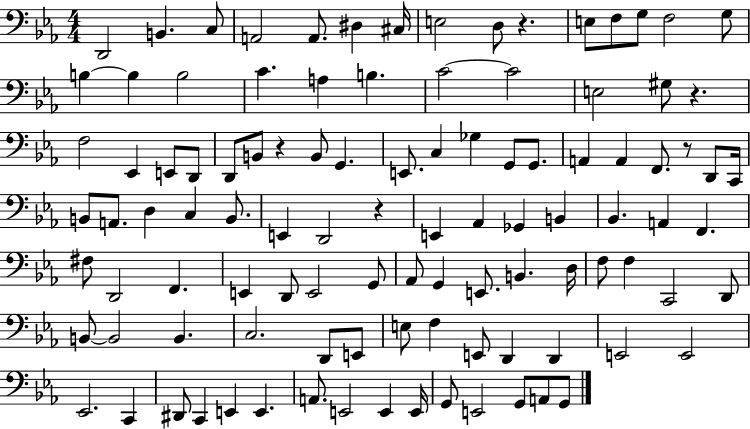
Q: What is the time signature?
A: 4/4